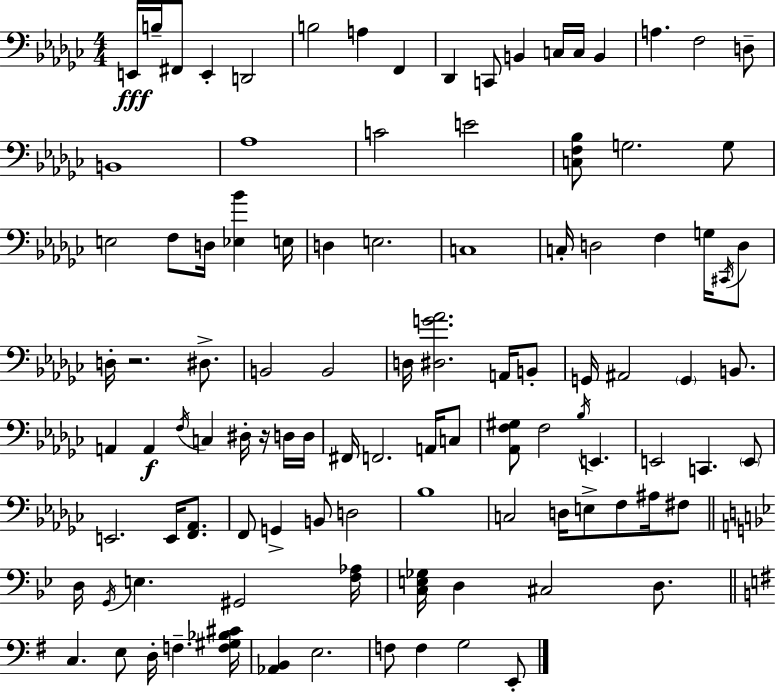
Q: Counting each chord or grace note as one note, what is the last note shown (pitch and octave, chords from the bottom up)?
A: E2